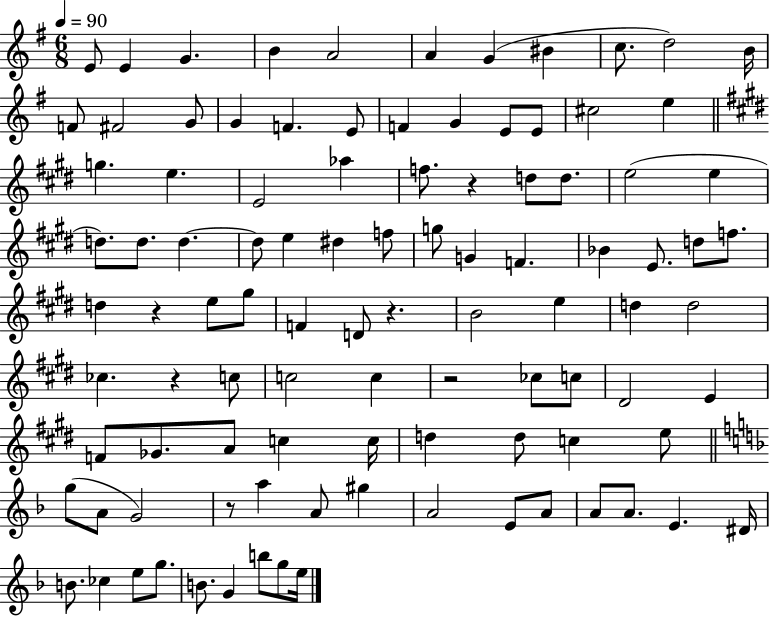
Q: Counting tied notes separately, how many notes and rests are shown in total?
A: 100